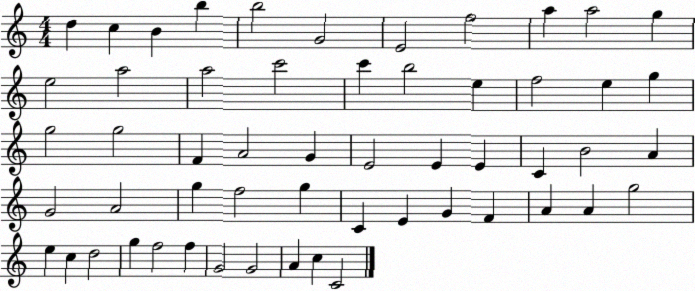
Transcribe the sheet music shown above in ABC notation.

X:1
T:
M:4/4
L:1/8
K:C
d2 c2 B2 b2 | b4 G4 | E4 f4 | a2 a4 g2 |
e4 a4 | a4 c'4 | c'2 b4 e2 | f4 e2 g2 |
g4 g4 | F2 A4 G2 | E4 E2 E2 | C2 B4 A2 |
G4 A4 | g2 f4 g2 | C2 E2 G2 F2 | A2 A2 g4 |
e2 c2 d4 | g2 f4 f2 | G4 G4 | A2 c2 C4 |]